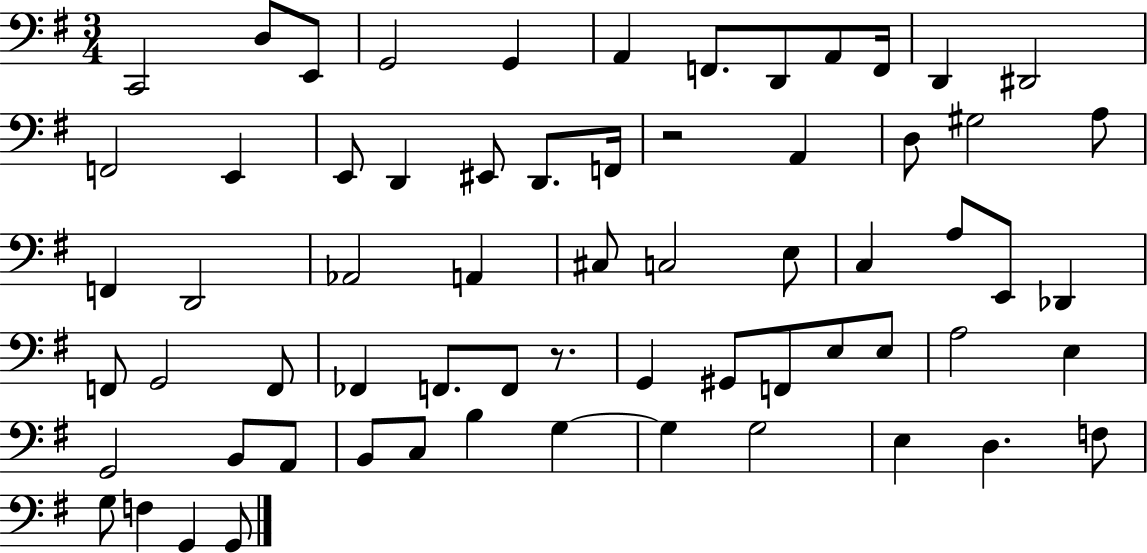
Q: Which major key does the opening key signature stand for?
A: G major